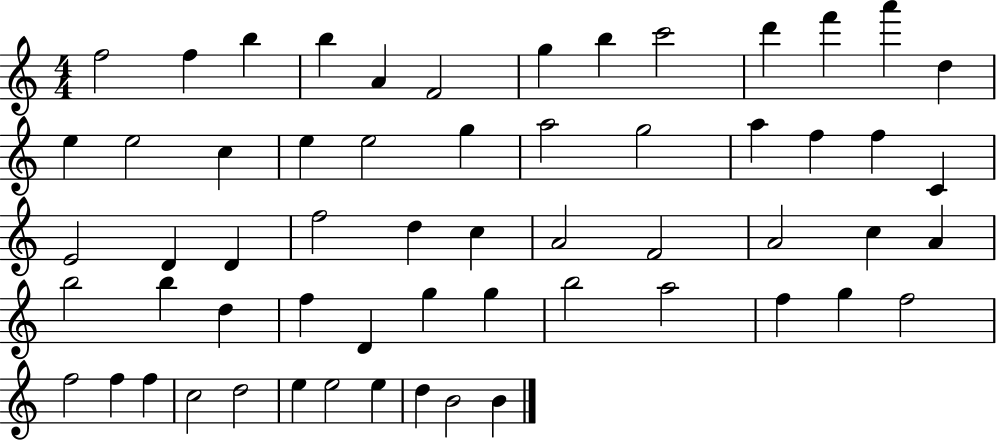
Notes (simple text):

F5/h F5/q B5/q B5/q A4/q F4/h G5/q B5/q C6/h D6/q F6/q A6/q D5/q E5/q E5/h C5/q E5/q E5/h G5/q A5/h G5/h A5/q F5/q F5/q C4/q E4/h D4/q D4/q F5/h D5/q C5/q A4/h F4/h A4/h C5/q A4/q B5/h B5/q D5/q F5/q D4/q G5/q G5/q B5/h A5/h F5/q G5/q F5/h F5/h F5/q F5/q C5/h D5/h E5/q E5/h E5/q D5/q B4/h B4/q